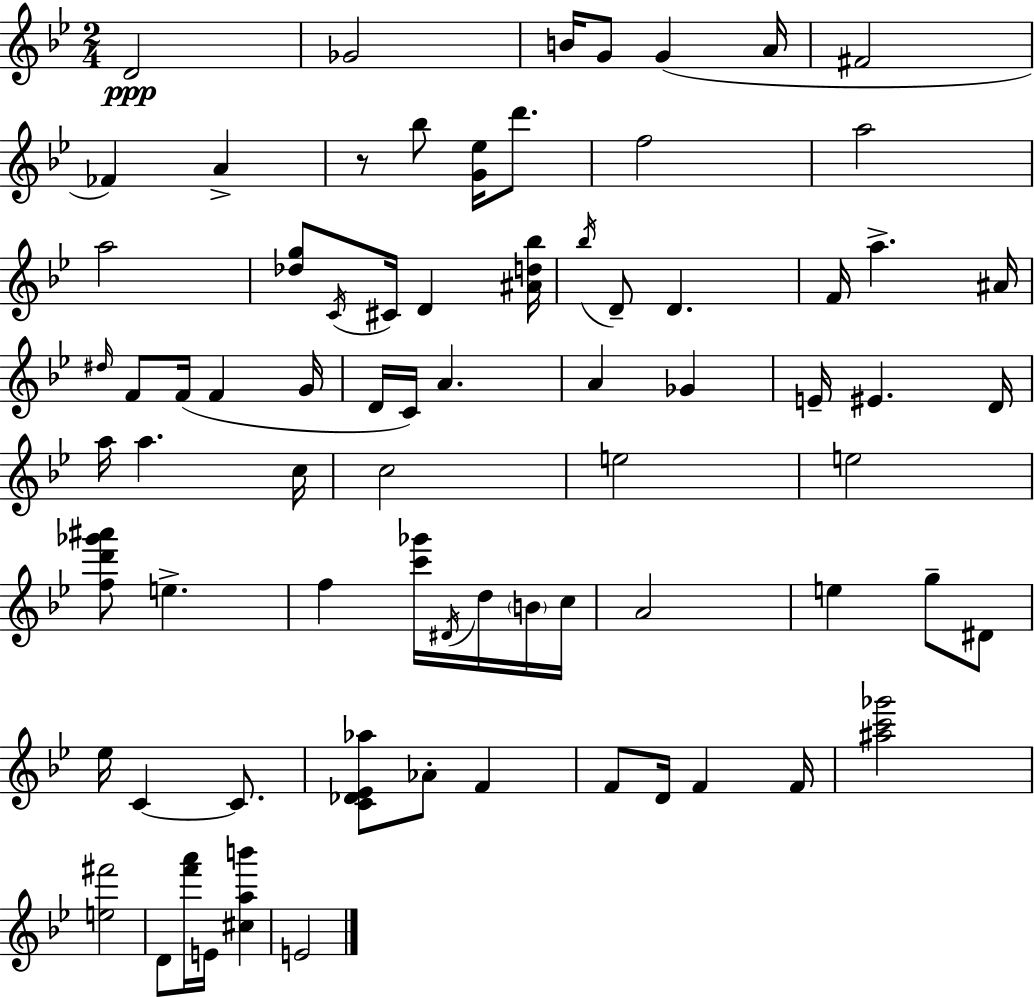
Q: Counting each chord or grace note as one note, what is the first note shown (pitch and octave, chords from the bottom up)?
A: D4